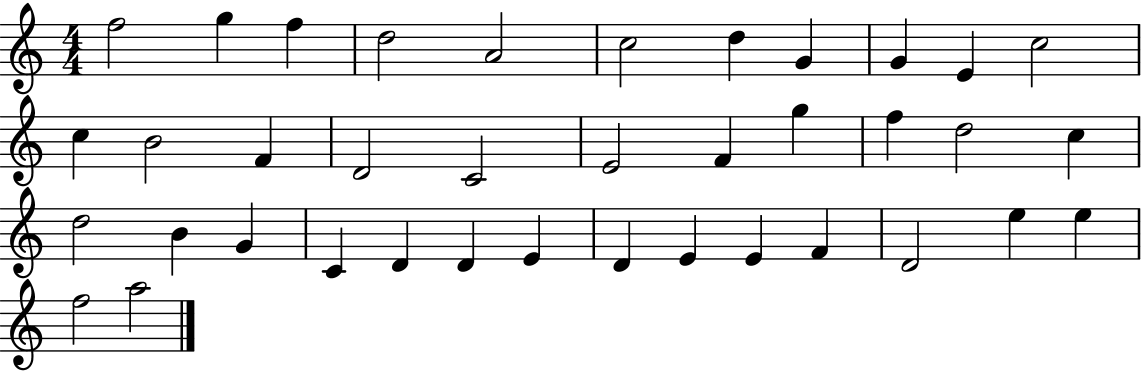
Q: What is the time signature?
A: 4/4